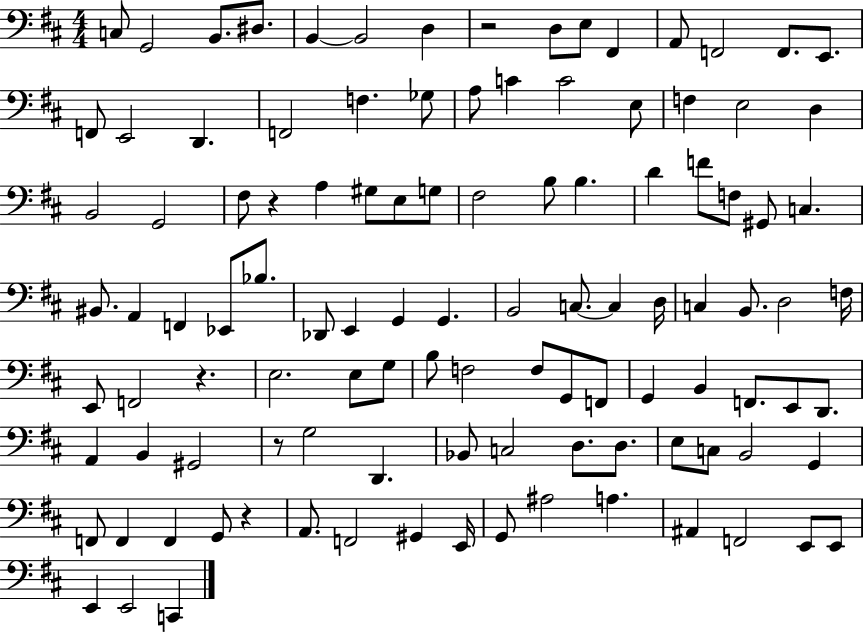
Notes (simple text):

C3/e G2/h B2/e. D#3/e. B2/q B2/h D3/q R/h D3/e E3/e F#2/q A2/e F2/h F2/e. E2/e. F2/e E2/h D2/q. F2/h F3/q. Gb3/e A3/e C4/q C4/h E3/e F3/q E3/h D3/q B2/h G2/h F#3/e R/q A3/q G#3/e E3/e G3/e F#3/h B3/e B3/q. D4/q F4/e F3/e G#2/e C3/q. B#2/e. A2/q F2/q Eb2/e Bb3/e. Db2/e E2/q G2/q G2/q. B2/h C3/e. C3/q D3/s C3/q B2/e. D3/h F3/s E2/e F2/h R/q. E3/h. E3/e G3/e B3/e F3/h F3/e G2/e F2/e G2/q B2/q F2/e. E2/e D2/e. A2/q B2/q G#2/h R/e G3/h D2/q. Bb2/e C3/h D3/e. D3/e. E3/e C3/e B2/h G2/q F2/e F2/q F2/q G2/e R/q A2/e. F2/h G#2/q E2/s G2/e A#3/h A3/q. A#2/q F2/h E2/e E2/e E2/q E2/h C2/q